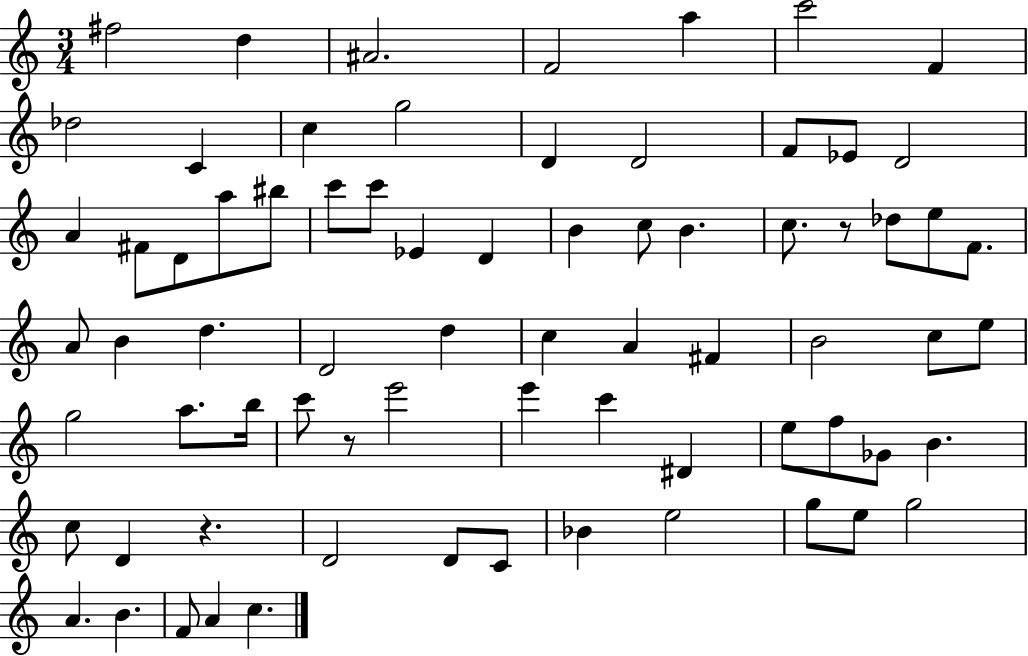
{
  \clef treble
  \numericTimeSignature
  \time 3/4
  \key c \major
  fis''2 d''4 | ais'2. | f'2 a''4 | c'''2 f'4 | \break des''2 c'4 | c''4 g''2 | d'4 d'2 | f'8 ees'8 d'2 | \break a'4 fis'8 d'8 a''8 bis''8 | c'''8 c'''8 ees'4 d'4 | b'4 c''8 b'4. | c''8. r8 des''8 e''8 f'8. | \break a'8 b'4 d''4. | d'2 d''4 | c''4 a'4 fis'4 | b'2 c''8 e''8 | \break g''2 a''8. b''16 | c'''8 r8 e'''2 | e'''4 c'''4 dis'4 | e''8 f''8 ges'8 b'4. | \break c''8 d'4 r4. | d'2 d'8 c'8 | bes'4 e''2 | g''8 e''8 g''2 | \break a'4. b'4. | f'8 a'4 c''4. | \bar "|."
}